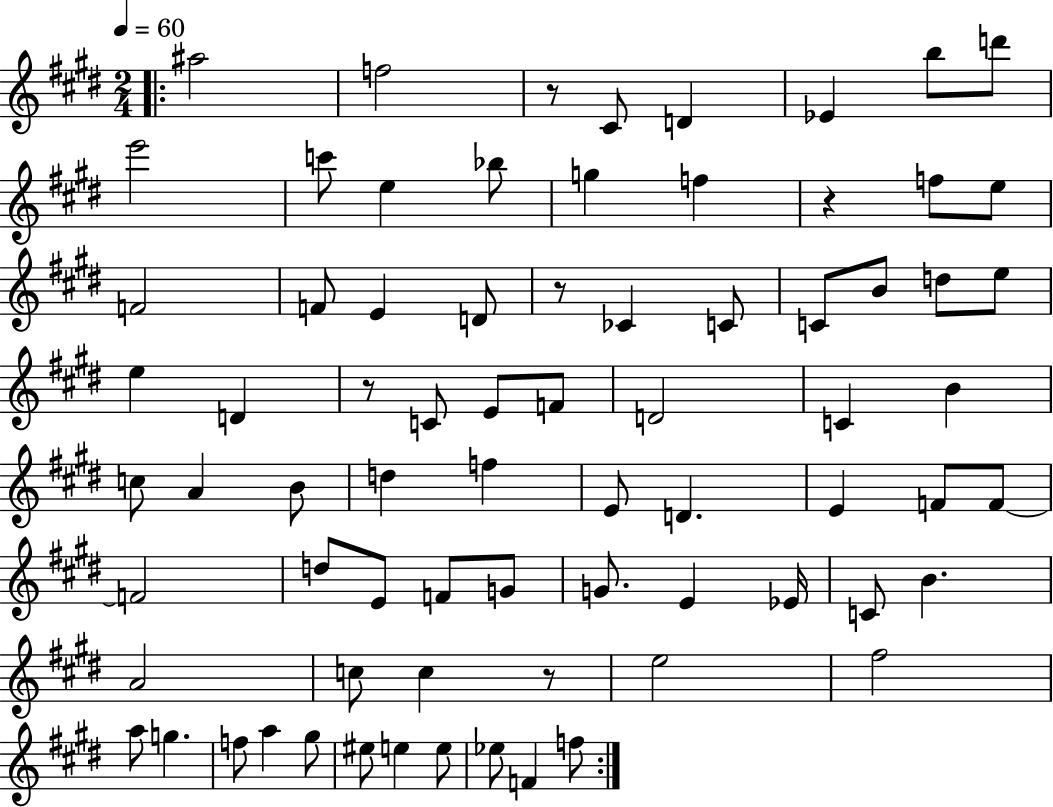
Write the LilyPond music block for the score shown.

{
  \clef treble
  \numericTimeSignature
  \time 2/4
  \key e \major
  \tempo 4 = 60
  \repeat volta 2 { \bar ".|:" ais''2 | f''2 | r8 cis'8 d'4 | ees'4 b''8 d'''8 | \break e'''2 | c'''8 e''4 bes''8 | g''4 f''4 | r4 f''8 e''8 | \break f'2 | f'8 e'4 d'8 | r8 ces'4 c'8 | c'8 b'8 d''8 e''8 | \break e''4 d'4 | r8 c'8 e'8 f'8 | d'2 | c'4 b'4 | \break c''8 a'4 b'8 | d''4 f''4 | e'8 d'4. | e'4 f'8 f'8~ | \break f'2 | d''8 e'8 f'8 g'8 | g'8. e'4 ees'16 | c'8 b'4. | \break a'2 | c''8 c''4 r8 | e''2 | fis''2 | \break a''8 g''4. | f''8 a''4 gis''8 | eis''8 e''4 e''8 | ees''8 f'4 f''8 | \break }
}